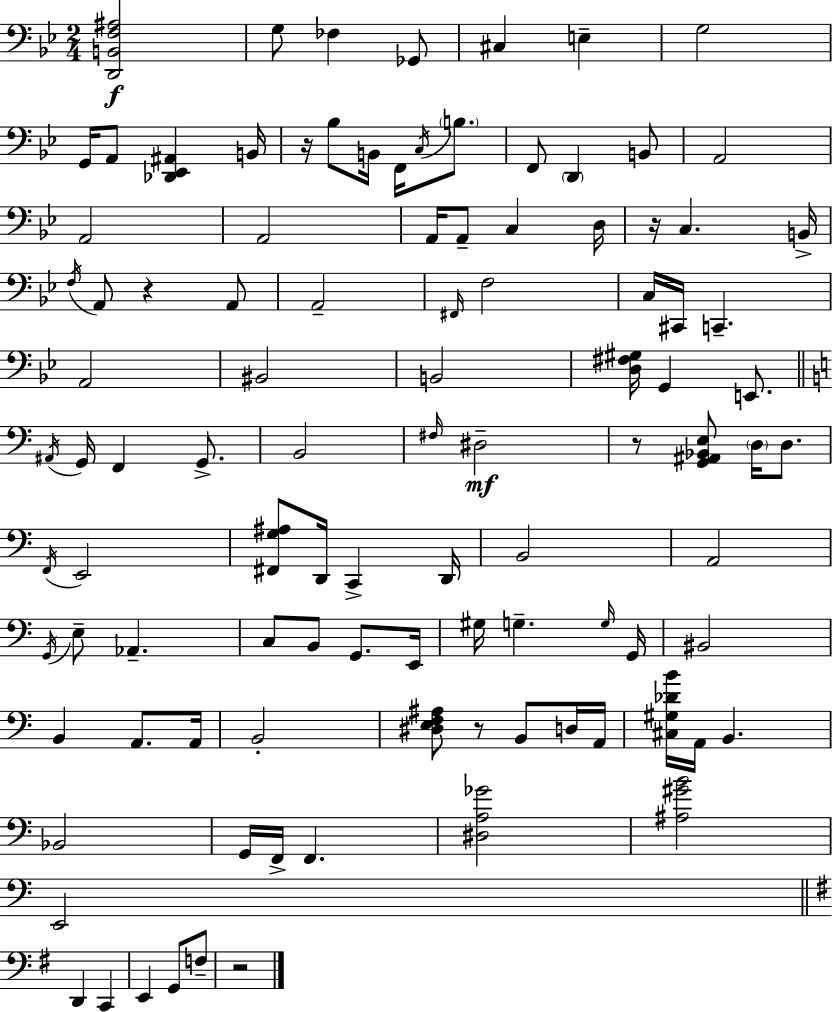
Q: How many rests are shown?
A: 6